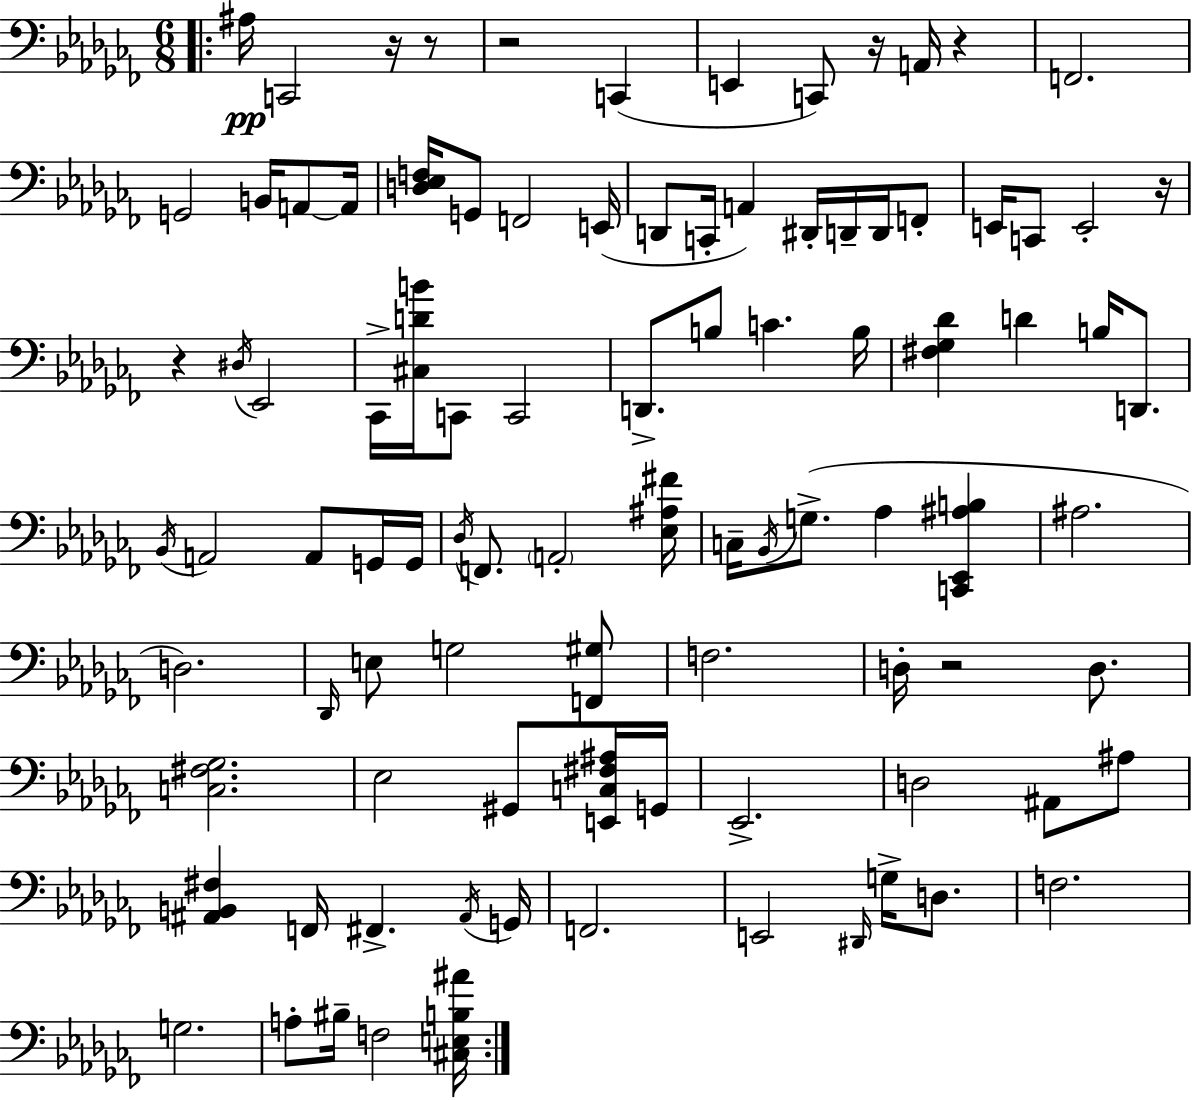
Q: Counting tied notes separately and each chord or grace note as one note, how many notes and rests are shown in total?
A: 95